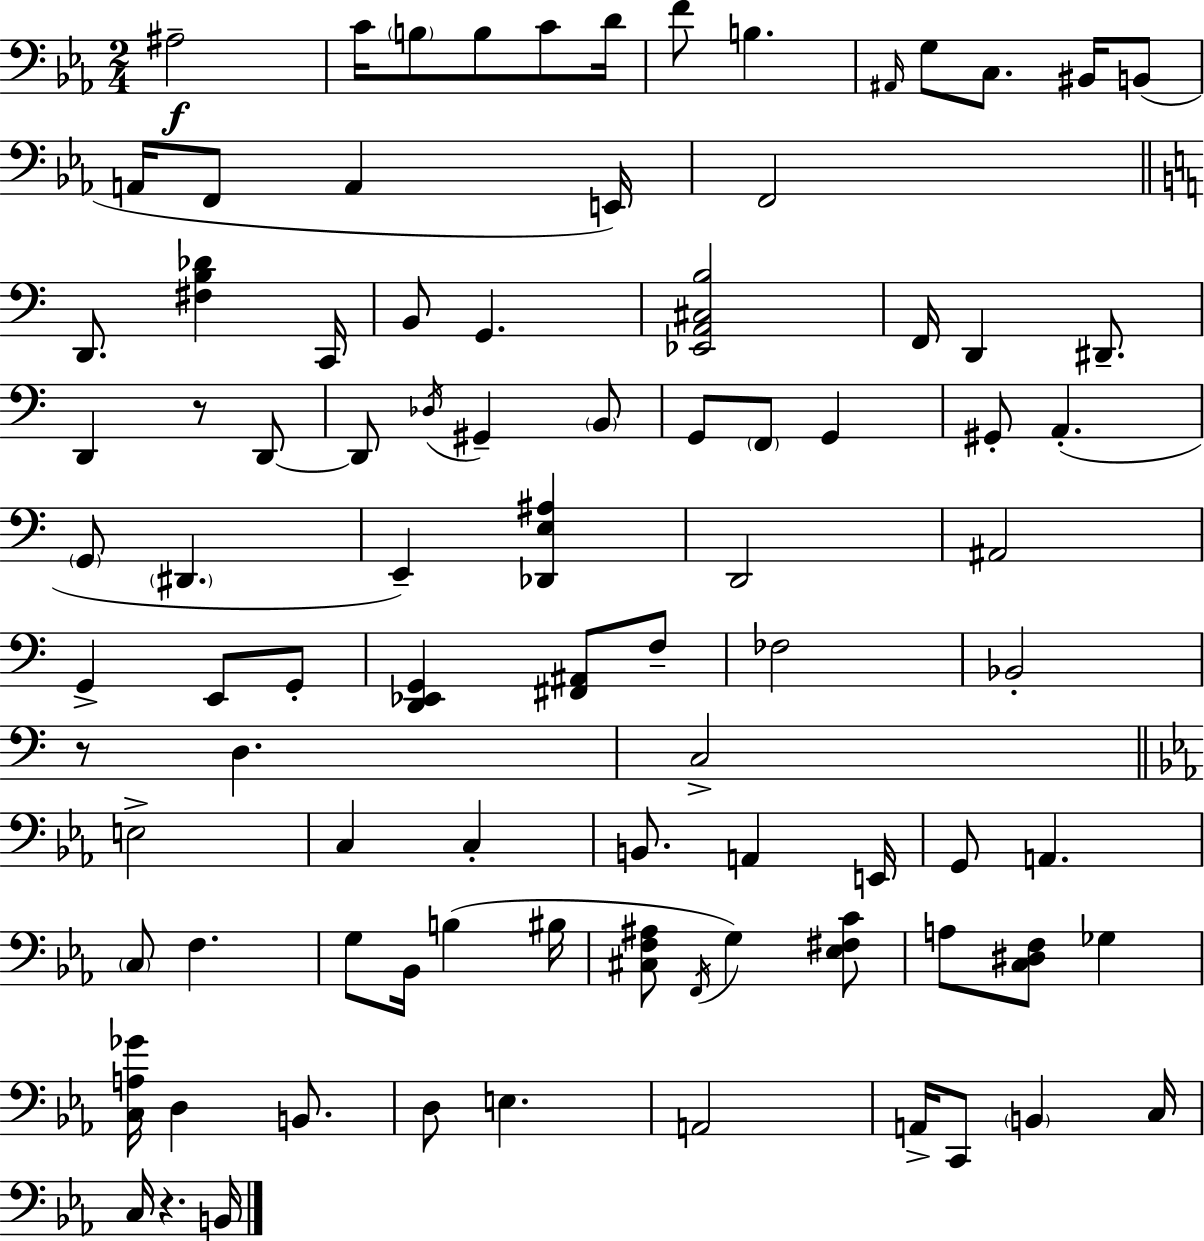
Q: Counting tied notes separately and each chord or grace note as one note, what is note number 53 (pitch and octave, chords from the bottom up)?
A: D3